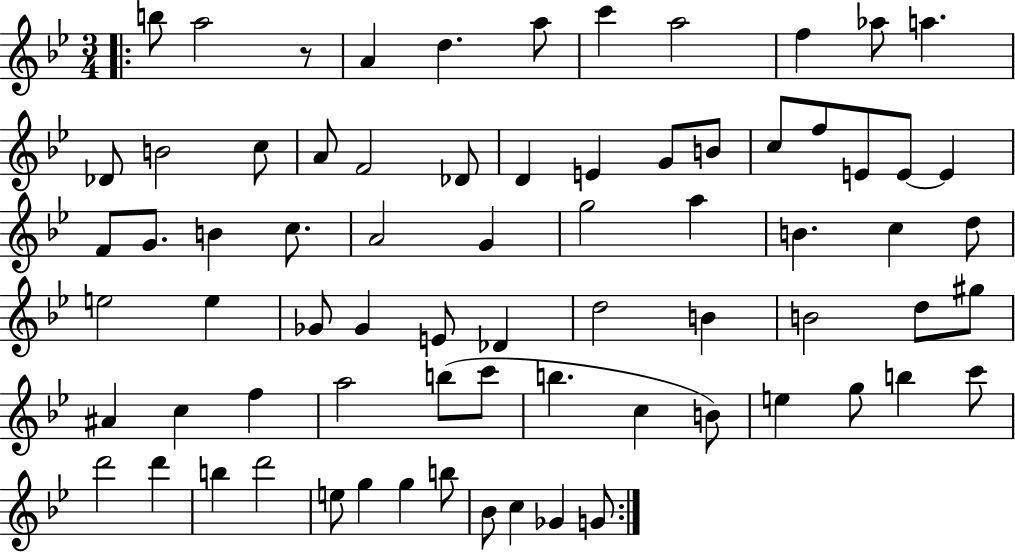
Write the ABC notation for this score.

X:1
T:
M:3/4
L:1/8
K:Bb
|: =b a4 z | A2 d3 a | c'2 a4 | f2 _a =a3 |
_D =B4 c | A F4 _D | D2 =E2 G =B | c f =E =E- =E2 |
F G3/2 =B2 c3/2 | A4 G2 | g4 a2 | =B3 c2 d |
=e4 =e2 | _G _G2 =E _D2 | d4 =B2 | =B4 d ^g |
^A2 c2 f2 | a4 (=b c' | =b3 c2 =B) | =e2 g =b2 c' |
d'4 d'2 | =b2 d'4 | =e g2 g2 =b | B c2 _G2 =G :|